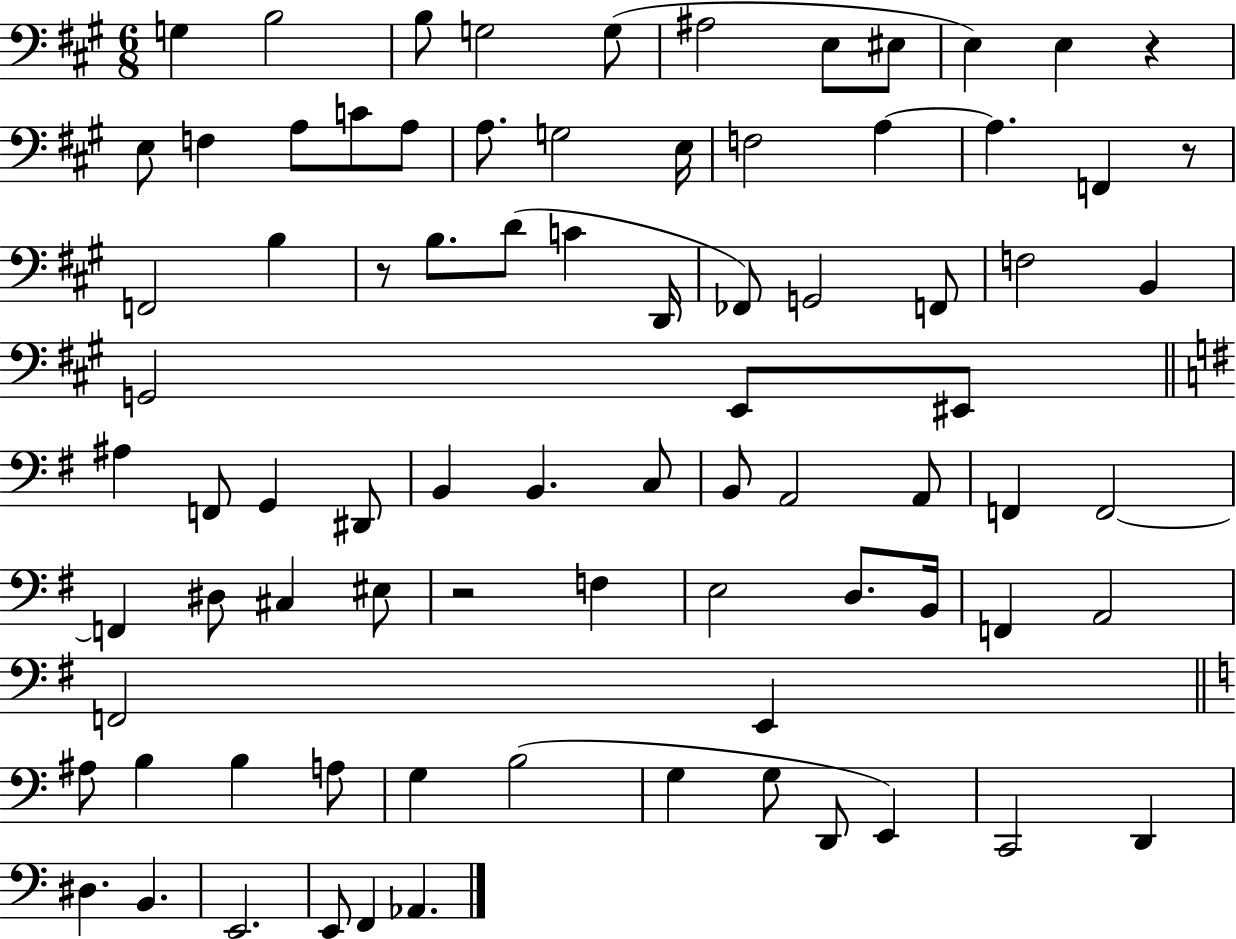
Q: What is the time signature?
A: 6/8